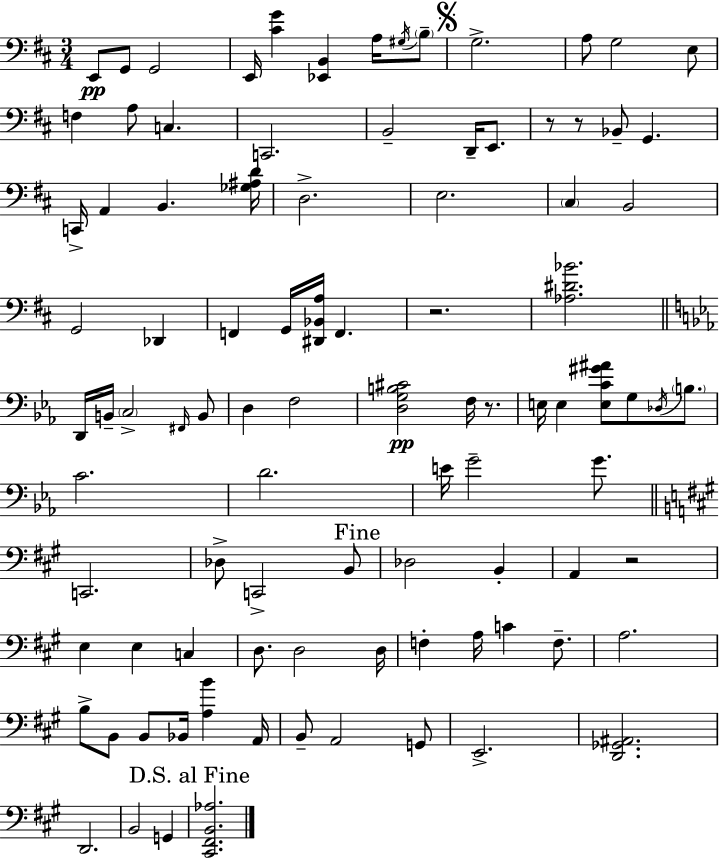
E2/e G2/e G2/h E2/s [C#4,G4]/q [Eb2,B2]/q A3/s {G#3/s} B3/e G3/h. A3/e G3/h E3/e F3/q A3/e C3/q. C2/h. B2/h D2/s E2/e. R/e R/e Bb2/e G2/q. C2/s A2/q B2/q. [Gb3,A#3,D4]/s D3/h. E3/h. C#3/q B2/h G2/h Db2/q F2/q G2/s [D#2,Bb2,A3]/s F2/q. R/h. [Ab3,D#4,Bb4]/h. D2/s B2/s C3/h {F#2/s} B2/e D3/q F3/h [D3,G3,B3,C#4]/h F3/s R/e. E3/s E3/q [E3,C4,G#4,A#4]/e G3/e {Db3/s} B3/e. C4/h. D4/h. E4/s G4/h G4/e. C2/h. Db3/e C2/h B2/e Db3/h B2/q A2/q R/h E3/q E3/q C3/q D3/e. D3/h D3/s F3/q A3/s C4/q F3/e. A3/h. B3/e B2/e B2/e Bb2/s [A3,B4]/q A2/s B2/e A2/h G2/e E2/h. [D2,Gb2,A#2]/h. D2/h. B2/h G2/q [C#2,F#2,B2,Ab3]/h.